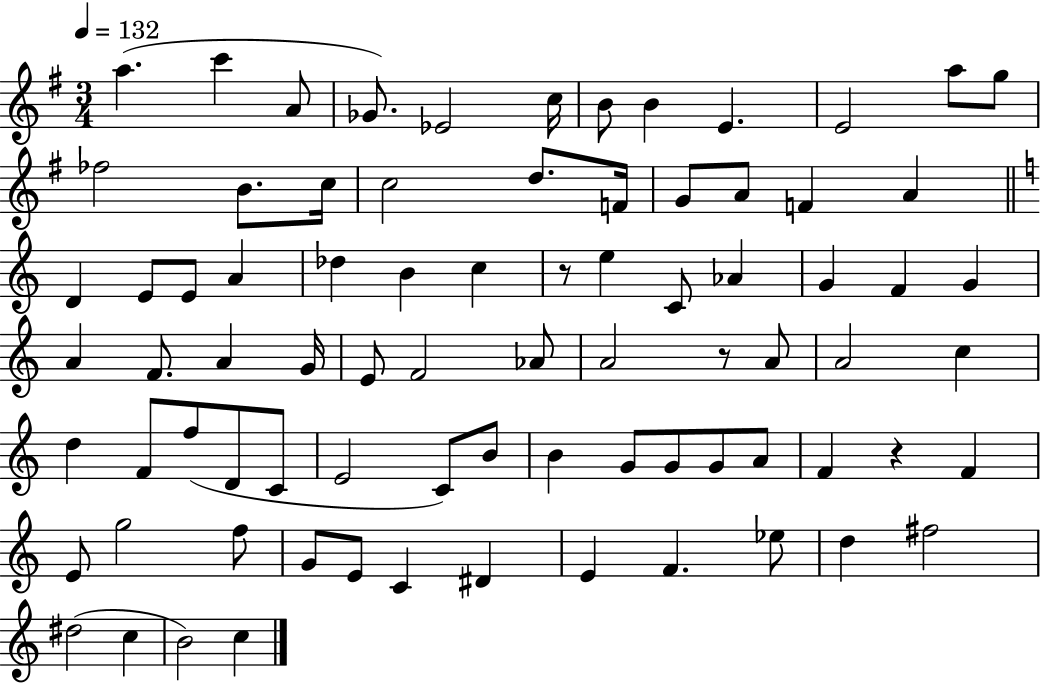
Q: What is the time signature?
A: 3/4